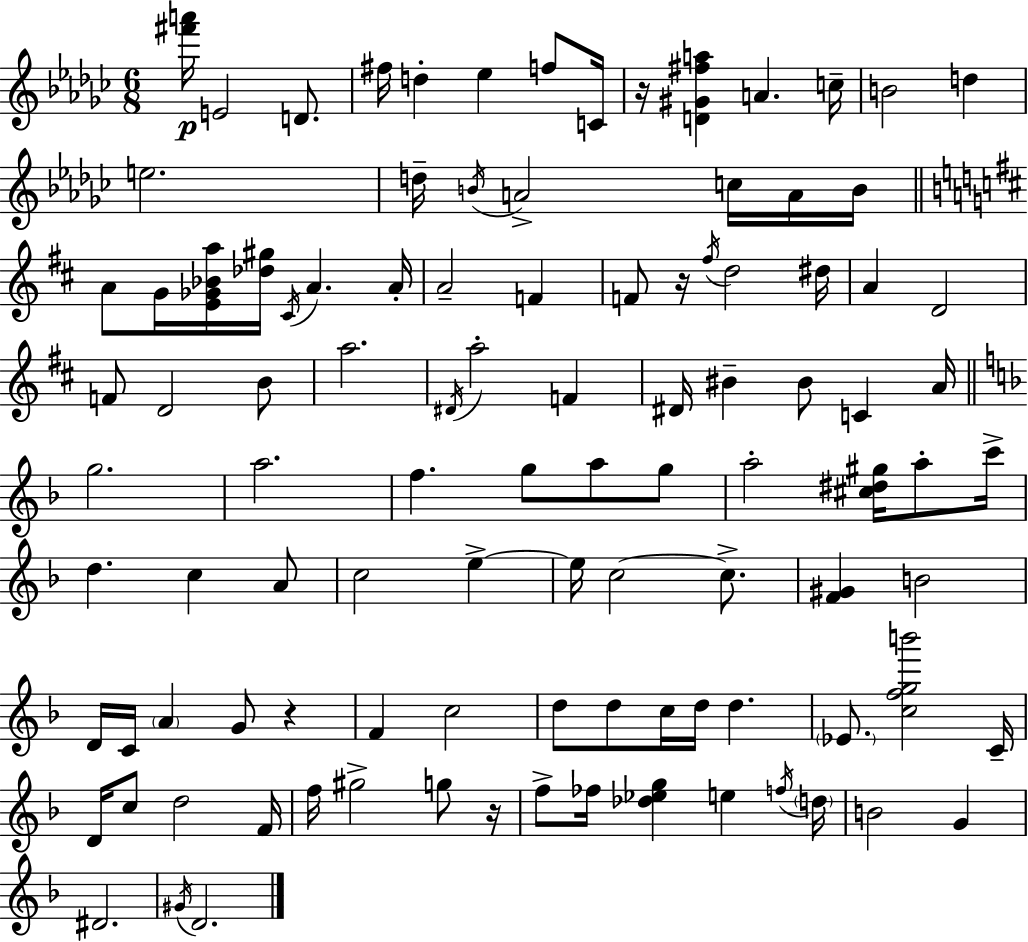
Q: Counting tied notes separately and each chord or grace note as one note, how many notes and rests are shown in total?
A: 103